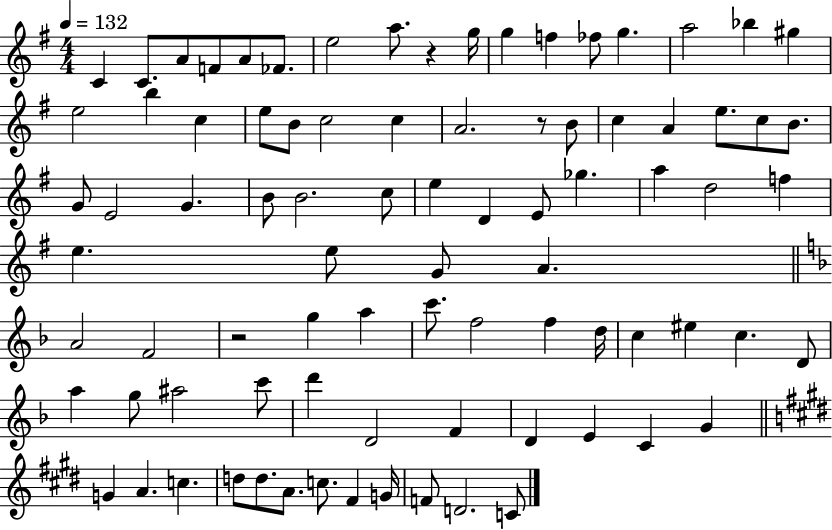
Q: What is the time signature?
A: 4/4